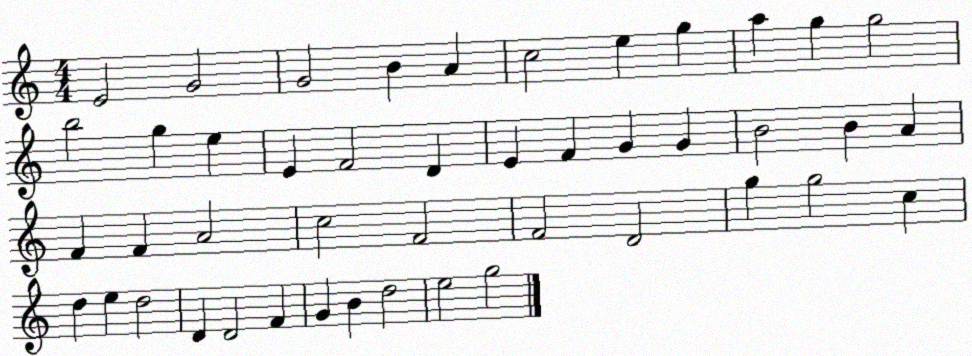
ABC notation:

X:1
T:
M:4/4
L:1/8
K:C
E4 G4 | G4 B2 A2 | c4 e2 g2 | a2 g2 g4 |
b4 g2 e2 | E2 F4 D2 | E2 F2 G2 G2 | B4 B2 A2 |
F2 F2 A4 | c4 F4 | F4 D4 | g2 g4 c2 |
d2 e2 d4 | D2 D4 F2 | G2 B2 d4 | e4 g4 |]